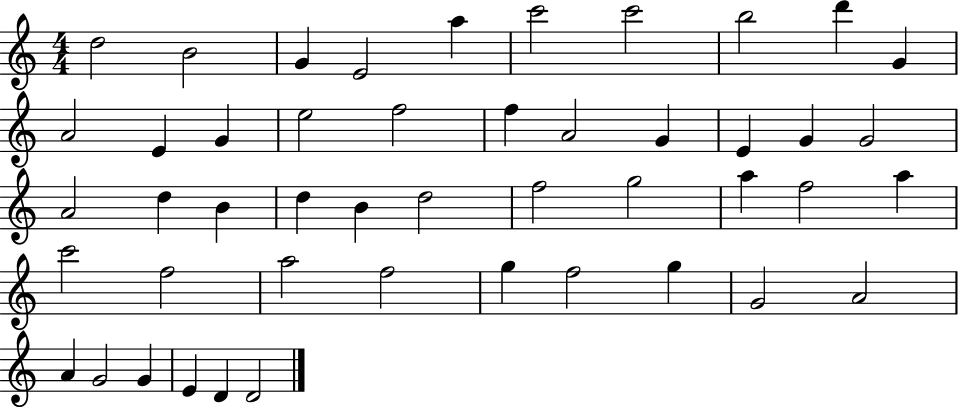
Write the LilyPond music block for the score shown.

{
  \clef treble
  \numericTimeSignature
  \time 4/4
  \key c \major
  d''2 b'2 | g'4 e'2 a''4 | c'''2 c'''2 | b''2 d'''4 g'4 | \break a'2 e'4 g'4 | e''2 f''2 | f''4 a'2 g'4 | e'4 g'4 g'2 | \break a'2 d''4 b'4 | d''4 b'4 d''2 | f''2 g''2 | a''4 f''2 a''4 | \break c'''2 f''2 | a''2 f''2 | g''4 f''2 g''4 | g'2 a'2 | \break a'4 g'2 g'4 | e'4 d'4 d'2 | \bar "|."
}